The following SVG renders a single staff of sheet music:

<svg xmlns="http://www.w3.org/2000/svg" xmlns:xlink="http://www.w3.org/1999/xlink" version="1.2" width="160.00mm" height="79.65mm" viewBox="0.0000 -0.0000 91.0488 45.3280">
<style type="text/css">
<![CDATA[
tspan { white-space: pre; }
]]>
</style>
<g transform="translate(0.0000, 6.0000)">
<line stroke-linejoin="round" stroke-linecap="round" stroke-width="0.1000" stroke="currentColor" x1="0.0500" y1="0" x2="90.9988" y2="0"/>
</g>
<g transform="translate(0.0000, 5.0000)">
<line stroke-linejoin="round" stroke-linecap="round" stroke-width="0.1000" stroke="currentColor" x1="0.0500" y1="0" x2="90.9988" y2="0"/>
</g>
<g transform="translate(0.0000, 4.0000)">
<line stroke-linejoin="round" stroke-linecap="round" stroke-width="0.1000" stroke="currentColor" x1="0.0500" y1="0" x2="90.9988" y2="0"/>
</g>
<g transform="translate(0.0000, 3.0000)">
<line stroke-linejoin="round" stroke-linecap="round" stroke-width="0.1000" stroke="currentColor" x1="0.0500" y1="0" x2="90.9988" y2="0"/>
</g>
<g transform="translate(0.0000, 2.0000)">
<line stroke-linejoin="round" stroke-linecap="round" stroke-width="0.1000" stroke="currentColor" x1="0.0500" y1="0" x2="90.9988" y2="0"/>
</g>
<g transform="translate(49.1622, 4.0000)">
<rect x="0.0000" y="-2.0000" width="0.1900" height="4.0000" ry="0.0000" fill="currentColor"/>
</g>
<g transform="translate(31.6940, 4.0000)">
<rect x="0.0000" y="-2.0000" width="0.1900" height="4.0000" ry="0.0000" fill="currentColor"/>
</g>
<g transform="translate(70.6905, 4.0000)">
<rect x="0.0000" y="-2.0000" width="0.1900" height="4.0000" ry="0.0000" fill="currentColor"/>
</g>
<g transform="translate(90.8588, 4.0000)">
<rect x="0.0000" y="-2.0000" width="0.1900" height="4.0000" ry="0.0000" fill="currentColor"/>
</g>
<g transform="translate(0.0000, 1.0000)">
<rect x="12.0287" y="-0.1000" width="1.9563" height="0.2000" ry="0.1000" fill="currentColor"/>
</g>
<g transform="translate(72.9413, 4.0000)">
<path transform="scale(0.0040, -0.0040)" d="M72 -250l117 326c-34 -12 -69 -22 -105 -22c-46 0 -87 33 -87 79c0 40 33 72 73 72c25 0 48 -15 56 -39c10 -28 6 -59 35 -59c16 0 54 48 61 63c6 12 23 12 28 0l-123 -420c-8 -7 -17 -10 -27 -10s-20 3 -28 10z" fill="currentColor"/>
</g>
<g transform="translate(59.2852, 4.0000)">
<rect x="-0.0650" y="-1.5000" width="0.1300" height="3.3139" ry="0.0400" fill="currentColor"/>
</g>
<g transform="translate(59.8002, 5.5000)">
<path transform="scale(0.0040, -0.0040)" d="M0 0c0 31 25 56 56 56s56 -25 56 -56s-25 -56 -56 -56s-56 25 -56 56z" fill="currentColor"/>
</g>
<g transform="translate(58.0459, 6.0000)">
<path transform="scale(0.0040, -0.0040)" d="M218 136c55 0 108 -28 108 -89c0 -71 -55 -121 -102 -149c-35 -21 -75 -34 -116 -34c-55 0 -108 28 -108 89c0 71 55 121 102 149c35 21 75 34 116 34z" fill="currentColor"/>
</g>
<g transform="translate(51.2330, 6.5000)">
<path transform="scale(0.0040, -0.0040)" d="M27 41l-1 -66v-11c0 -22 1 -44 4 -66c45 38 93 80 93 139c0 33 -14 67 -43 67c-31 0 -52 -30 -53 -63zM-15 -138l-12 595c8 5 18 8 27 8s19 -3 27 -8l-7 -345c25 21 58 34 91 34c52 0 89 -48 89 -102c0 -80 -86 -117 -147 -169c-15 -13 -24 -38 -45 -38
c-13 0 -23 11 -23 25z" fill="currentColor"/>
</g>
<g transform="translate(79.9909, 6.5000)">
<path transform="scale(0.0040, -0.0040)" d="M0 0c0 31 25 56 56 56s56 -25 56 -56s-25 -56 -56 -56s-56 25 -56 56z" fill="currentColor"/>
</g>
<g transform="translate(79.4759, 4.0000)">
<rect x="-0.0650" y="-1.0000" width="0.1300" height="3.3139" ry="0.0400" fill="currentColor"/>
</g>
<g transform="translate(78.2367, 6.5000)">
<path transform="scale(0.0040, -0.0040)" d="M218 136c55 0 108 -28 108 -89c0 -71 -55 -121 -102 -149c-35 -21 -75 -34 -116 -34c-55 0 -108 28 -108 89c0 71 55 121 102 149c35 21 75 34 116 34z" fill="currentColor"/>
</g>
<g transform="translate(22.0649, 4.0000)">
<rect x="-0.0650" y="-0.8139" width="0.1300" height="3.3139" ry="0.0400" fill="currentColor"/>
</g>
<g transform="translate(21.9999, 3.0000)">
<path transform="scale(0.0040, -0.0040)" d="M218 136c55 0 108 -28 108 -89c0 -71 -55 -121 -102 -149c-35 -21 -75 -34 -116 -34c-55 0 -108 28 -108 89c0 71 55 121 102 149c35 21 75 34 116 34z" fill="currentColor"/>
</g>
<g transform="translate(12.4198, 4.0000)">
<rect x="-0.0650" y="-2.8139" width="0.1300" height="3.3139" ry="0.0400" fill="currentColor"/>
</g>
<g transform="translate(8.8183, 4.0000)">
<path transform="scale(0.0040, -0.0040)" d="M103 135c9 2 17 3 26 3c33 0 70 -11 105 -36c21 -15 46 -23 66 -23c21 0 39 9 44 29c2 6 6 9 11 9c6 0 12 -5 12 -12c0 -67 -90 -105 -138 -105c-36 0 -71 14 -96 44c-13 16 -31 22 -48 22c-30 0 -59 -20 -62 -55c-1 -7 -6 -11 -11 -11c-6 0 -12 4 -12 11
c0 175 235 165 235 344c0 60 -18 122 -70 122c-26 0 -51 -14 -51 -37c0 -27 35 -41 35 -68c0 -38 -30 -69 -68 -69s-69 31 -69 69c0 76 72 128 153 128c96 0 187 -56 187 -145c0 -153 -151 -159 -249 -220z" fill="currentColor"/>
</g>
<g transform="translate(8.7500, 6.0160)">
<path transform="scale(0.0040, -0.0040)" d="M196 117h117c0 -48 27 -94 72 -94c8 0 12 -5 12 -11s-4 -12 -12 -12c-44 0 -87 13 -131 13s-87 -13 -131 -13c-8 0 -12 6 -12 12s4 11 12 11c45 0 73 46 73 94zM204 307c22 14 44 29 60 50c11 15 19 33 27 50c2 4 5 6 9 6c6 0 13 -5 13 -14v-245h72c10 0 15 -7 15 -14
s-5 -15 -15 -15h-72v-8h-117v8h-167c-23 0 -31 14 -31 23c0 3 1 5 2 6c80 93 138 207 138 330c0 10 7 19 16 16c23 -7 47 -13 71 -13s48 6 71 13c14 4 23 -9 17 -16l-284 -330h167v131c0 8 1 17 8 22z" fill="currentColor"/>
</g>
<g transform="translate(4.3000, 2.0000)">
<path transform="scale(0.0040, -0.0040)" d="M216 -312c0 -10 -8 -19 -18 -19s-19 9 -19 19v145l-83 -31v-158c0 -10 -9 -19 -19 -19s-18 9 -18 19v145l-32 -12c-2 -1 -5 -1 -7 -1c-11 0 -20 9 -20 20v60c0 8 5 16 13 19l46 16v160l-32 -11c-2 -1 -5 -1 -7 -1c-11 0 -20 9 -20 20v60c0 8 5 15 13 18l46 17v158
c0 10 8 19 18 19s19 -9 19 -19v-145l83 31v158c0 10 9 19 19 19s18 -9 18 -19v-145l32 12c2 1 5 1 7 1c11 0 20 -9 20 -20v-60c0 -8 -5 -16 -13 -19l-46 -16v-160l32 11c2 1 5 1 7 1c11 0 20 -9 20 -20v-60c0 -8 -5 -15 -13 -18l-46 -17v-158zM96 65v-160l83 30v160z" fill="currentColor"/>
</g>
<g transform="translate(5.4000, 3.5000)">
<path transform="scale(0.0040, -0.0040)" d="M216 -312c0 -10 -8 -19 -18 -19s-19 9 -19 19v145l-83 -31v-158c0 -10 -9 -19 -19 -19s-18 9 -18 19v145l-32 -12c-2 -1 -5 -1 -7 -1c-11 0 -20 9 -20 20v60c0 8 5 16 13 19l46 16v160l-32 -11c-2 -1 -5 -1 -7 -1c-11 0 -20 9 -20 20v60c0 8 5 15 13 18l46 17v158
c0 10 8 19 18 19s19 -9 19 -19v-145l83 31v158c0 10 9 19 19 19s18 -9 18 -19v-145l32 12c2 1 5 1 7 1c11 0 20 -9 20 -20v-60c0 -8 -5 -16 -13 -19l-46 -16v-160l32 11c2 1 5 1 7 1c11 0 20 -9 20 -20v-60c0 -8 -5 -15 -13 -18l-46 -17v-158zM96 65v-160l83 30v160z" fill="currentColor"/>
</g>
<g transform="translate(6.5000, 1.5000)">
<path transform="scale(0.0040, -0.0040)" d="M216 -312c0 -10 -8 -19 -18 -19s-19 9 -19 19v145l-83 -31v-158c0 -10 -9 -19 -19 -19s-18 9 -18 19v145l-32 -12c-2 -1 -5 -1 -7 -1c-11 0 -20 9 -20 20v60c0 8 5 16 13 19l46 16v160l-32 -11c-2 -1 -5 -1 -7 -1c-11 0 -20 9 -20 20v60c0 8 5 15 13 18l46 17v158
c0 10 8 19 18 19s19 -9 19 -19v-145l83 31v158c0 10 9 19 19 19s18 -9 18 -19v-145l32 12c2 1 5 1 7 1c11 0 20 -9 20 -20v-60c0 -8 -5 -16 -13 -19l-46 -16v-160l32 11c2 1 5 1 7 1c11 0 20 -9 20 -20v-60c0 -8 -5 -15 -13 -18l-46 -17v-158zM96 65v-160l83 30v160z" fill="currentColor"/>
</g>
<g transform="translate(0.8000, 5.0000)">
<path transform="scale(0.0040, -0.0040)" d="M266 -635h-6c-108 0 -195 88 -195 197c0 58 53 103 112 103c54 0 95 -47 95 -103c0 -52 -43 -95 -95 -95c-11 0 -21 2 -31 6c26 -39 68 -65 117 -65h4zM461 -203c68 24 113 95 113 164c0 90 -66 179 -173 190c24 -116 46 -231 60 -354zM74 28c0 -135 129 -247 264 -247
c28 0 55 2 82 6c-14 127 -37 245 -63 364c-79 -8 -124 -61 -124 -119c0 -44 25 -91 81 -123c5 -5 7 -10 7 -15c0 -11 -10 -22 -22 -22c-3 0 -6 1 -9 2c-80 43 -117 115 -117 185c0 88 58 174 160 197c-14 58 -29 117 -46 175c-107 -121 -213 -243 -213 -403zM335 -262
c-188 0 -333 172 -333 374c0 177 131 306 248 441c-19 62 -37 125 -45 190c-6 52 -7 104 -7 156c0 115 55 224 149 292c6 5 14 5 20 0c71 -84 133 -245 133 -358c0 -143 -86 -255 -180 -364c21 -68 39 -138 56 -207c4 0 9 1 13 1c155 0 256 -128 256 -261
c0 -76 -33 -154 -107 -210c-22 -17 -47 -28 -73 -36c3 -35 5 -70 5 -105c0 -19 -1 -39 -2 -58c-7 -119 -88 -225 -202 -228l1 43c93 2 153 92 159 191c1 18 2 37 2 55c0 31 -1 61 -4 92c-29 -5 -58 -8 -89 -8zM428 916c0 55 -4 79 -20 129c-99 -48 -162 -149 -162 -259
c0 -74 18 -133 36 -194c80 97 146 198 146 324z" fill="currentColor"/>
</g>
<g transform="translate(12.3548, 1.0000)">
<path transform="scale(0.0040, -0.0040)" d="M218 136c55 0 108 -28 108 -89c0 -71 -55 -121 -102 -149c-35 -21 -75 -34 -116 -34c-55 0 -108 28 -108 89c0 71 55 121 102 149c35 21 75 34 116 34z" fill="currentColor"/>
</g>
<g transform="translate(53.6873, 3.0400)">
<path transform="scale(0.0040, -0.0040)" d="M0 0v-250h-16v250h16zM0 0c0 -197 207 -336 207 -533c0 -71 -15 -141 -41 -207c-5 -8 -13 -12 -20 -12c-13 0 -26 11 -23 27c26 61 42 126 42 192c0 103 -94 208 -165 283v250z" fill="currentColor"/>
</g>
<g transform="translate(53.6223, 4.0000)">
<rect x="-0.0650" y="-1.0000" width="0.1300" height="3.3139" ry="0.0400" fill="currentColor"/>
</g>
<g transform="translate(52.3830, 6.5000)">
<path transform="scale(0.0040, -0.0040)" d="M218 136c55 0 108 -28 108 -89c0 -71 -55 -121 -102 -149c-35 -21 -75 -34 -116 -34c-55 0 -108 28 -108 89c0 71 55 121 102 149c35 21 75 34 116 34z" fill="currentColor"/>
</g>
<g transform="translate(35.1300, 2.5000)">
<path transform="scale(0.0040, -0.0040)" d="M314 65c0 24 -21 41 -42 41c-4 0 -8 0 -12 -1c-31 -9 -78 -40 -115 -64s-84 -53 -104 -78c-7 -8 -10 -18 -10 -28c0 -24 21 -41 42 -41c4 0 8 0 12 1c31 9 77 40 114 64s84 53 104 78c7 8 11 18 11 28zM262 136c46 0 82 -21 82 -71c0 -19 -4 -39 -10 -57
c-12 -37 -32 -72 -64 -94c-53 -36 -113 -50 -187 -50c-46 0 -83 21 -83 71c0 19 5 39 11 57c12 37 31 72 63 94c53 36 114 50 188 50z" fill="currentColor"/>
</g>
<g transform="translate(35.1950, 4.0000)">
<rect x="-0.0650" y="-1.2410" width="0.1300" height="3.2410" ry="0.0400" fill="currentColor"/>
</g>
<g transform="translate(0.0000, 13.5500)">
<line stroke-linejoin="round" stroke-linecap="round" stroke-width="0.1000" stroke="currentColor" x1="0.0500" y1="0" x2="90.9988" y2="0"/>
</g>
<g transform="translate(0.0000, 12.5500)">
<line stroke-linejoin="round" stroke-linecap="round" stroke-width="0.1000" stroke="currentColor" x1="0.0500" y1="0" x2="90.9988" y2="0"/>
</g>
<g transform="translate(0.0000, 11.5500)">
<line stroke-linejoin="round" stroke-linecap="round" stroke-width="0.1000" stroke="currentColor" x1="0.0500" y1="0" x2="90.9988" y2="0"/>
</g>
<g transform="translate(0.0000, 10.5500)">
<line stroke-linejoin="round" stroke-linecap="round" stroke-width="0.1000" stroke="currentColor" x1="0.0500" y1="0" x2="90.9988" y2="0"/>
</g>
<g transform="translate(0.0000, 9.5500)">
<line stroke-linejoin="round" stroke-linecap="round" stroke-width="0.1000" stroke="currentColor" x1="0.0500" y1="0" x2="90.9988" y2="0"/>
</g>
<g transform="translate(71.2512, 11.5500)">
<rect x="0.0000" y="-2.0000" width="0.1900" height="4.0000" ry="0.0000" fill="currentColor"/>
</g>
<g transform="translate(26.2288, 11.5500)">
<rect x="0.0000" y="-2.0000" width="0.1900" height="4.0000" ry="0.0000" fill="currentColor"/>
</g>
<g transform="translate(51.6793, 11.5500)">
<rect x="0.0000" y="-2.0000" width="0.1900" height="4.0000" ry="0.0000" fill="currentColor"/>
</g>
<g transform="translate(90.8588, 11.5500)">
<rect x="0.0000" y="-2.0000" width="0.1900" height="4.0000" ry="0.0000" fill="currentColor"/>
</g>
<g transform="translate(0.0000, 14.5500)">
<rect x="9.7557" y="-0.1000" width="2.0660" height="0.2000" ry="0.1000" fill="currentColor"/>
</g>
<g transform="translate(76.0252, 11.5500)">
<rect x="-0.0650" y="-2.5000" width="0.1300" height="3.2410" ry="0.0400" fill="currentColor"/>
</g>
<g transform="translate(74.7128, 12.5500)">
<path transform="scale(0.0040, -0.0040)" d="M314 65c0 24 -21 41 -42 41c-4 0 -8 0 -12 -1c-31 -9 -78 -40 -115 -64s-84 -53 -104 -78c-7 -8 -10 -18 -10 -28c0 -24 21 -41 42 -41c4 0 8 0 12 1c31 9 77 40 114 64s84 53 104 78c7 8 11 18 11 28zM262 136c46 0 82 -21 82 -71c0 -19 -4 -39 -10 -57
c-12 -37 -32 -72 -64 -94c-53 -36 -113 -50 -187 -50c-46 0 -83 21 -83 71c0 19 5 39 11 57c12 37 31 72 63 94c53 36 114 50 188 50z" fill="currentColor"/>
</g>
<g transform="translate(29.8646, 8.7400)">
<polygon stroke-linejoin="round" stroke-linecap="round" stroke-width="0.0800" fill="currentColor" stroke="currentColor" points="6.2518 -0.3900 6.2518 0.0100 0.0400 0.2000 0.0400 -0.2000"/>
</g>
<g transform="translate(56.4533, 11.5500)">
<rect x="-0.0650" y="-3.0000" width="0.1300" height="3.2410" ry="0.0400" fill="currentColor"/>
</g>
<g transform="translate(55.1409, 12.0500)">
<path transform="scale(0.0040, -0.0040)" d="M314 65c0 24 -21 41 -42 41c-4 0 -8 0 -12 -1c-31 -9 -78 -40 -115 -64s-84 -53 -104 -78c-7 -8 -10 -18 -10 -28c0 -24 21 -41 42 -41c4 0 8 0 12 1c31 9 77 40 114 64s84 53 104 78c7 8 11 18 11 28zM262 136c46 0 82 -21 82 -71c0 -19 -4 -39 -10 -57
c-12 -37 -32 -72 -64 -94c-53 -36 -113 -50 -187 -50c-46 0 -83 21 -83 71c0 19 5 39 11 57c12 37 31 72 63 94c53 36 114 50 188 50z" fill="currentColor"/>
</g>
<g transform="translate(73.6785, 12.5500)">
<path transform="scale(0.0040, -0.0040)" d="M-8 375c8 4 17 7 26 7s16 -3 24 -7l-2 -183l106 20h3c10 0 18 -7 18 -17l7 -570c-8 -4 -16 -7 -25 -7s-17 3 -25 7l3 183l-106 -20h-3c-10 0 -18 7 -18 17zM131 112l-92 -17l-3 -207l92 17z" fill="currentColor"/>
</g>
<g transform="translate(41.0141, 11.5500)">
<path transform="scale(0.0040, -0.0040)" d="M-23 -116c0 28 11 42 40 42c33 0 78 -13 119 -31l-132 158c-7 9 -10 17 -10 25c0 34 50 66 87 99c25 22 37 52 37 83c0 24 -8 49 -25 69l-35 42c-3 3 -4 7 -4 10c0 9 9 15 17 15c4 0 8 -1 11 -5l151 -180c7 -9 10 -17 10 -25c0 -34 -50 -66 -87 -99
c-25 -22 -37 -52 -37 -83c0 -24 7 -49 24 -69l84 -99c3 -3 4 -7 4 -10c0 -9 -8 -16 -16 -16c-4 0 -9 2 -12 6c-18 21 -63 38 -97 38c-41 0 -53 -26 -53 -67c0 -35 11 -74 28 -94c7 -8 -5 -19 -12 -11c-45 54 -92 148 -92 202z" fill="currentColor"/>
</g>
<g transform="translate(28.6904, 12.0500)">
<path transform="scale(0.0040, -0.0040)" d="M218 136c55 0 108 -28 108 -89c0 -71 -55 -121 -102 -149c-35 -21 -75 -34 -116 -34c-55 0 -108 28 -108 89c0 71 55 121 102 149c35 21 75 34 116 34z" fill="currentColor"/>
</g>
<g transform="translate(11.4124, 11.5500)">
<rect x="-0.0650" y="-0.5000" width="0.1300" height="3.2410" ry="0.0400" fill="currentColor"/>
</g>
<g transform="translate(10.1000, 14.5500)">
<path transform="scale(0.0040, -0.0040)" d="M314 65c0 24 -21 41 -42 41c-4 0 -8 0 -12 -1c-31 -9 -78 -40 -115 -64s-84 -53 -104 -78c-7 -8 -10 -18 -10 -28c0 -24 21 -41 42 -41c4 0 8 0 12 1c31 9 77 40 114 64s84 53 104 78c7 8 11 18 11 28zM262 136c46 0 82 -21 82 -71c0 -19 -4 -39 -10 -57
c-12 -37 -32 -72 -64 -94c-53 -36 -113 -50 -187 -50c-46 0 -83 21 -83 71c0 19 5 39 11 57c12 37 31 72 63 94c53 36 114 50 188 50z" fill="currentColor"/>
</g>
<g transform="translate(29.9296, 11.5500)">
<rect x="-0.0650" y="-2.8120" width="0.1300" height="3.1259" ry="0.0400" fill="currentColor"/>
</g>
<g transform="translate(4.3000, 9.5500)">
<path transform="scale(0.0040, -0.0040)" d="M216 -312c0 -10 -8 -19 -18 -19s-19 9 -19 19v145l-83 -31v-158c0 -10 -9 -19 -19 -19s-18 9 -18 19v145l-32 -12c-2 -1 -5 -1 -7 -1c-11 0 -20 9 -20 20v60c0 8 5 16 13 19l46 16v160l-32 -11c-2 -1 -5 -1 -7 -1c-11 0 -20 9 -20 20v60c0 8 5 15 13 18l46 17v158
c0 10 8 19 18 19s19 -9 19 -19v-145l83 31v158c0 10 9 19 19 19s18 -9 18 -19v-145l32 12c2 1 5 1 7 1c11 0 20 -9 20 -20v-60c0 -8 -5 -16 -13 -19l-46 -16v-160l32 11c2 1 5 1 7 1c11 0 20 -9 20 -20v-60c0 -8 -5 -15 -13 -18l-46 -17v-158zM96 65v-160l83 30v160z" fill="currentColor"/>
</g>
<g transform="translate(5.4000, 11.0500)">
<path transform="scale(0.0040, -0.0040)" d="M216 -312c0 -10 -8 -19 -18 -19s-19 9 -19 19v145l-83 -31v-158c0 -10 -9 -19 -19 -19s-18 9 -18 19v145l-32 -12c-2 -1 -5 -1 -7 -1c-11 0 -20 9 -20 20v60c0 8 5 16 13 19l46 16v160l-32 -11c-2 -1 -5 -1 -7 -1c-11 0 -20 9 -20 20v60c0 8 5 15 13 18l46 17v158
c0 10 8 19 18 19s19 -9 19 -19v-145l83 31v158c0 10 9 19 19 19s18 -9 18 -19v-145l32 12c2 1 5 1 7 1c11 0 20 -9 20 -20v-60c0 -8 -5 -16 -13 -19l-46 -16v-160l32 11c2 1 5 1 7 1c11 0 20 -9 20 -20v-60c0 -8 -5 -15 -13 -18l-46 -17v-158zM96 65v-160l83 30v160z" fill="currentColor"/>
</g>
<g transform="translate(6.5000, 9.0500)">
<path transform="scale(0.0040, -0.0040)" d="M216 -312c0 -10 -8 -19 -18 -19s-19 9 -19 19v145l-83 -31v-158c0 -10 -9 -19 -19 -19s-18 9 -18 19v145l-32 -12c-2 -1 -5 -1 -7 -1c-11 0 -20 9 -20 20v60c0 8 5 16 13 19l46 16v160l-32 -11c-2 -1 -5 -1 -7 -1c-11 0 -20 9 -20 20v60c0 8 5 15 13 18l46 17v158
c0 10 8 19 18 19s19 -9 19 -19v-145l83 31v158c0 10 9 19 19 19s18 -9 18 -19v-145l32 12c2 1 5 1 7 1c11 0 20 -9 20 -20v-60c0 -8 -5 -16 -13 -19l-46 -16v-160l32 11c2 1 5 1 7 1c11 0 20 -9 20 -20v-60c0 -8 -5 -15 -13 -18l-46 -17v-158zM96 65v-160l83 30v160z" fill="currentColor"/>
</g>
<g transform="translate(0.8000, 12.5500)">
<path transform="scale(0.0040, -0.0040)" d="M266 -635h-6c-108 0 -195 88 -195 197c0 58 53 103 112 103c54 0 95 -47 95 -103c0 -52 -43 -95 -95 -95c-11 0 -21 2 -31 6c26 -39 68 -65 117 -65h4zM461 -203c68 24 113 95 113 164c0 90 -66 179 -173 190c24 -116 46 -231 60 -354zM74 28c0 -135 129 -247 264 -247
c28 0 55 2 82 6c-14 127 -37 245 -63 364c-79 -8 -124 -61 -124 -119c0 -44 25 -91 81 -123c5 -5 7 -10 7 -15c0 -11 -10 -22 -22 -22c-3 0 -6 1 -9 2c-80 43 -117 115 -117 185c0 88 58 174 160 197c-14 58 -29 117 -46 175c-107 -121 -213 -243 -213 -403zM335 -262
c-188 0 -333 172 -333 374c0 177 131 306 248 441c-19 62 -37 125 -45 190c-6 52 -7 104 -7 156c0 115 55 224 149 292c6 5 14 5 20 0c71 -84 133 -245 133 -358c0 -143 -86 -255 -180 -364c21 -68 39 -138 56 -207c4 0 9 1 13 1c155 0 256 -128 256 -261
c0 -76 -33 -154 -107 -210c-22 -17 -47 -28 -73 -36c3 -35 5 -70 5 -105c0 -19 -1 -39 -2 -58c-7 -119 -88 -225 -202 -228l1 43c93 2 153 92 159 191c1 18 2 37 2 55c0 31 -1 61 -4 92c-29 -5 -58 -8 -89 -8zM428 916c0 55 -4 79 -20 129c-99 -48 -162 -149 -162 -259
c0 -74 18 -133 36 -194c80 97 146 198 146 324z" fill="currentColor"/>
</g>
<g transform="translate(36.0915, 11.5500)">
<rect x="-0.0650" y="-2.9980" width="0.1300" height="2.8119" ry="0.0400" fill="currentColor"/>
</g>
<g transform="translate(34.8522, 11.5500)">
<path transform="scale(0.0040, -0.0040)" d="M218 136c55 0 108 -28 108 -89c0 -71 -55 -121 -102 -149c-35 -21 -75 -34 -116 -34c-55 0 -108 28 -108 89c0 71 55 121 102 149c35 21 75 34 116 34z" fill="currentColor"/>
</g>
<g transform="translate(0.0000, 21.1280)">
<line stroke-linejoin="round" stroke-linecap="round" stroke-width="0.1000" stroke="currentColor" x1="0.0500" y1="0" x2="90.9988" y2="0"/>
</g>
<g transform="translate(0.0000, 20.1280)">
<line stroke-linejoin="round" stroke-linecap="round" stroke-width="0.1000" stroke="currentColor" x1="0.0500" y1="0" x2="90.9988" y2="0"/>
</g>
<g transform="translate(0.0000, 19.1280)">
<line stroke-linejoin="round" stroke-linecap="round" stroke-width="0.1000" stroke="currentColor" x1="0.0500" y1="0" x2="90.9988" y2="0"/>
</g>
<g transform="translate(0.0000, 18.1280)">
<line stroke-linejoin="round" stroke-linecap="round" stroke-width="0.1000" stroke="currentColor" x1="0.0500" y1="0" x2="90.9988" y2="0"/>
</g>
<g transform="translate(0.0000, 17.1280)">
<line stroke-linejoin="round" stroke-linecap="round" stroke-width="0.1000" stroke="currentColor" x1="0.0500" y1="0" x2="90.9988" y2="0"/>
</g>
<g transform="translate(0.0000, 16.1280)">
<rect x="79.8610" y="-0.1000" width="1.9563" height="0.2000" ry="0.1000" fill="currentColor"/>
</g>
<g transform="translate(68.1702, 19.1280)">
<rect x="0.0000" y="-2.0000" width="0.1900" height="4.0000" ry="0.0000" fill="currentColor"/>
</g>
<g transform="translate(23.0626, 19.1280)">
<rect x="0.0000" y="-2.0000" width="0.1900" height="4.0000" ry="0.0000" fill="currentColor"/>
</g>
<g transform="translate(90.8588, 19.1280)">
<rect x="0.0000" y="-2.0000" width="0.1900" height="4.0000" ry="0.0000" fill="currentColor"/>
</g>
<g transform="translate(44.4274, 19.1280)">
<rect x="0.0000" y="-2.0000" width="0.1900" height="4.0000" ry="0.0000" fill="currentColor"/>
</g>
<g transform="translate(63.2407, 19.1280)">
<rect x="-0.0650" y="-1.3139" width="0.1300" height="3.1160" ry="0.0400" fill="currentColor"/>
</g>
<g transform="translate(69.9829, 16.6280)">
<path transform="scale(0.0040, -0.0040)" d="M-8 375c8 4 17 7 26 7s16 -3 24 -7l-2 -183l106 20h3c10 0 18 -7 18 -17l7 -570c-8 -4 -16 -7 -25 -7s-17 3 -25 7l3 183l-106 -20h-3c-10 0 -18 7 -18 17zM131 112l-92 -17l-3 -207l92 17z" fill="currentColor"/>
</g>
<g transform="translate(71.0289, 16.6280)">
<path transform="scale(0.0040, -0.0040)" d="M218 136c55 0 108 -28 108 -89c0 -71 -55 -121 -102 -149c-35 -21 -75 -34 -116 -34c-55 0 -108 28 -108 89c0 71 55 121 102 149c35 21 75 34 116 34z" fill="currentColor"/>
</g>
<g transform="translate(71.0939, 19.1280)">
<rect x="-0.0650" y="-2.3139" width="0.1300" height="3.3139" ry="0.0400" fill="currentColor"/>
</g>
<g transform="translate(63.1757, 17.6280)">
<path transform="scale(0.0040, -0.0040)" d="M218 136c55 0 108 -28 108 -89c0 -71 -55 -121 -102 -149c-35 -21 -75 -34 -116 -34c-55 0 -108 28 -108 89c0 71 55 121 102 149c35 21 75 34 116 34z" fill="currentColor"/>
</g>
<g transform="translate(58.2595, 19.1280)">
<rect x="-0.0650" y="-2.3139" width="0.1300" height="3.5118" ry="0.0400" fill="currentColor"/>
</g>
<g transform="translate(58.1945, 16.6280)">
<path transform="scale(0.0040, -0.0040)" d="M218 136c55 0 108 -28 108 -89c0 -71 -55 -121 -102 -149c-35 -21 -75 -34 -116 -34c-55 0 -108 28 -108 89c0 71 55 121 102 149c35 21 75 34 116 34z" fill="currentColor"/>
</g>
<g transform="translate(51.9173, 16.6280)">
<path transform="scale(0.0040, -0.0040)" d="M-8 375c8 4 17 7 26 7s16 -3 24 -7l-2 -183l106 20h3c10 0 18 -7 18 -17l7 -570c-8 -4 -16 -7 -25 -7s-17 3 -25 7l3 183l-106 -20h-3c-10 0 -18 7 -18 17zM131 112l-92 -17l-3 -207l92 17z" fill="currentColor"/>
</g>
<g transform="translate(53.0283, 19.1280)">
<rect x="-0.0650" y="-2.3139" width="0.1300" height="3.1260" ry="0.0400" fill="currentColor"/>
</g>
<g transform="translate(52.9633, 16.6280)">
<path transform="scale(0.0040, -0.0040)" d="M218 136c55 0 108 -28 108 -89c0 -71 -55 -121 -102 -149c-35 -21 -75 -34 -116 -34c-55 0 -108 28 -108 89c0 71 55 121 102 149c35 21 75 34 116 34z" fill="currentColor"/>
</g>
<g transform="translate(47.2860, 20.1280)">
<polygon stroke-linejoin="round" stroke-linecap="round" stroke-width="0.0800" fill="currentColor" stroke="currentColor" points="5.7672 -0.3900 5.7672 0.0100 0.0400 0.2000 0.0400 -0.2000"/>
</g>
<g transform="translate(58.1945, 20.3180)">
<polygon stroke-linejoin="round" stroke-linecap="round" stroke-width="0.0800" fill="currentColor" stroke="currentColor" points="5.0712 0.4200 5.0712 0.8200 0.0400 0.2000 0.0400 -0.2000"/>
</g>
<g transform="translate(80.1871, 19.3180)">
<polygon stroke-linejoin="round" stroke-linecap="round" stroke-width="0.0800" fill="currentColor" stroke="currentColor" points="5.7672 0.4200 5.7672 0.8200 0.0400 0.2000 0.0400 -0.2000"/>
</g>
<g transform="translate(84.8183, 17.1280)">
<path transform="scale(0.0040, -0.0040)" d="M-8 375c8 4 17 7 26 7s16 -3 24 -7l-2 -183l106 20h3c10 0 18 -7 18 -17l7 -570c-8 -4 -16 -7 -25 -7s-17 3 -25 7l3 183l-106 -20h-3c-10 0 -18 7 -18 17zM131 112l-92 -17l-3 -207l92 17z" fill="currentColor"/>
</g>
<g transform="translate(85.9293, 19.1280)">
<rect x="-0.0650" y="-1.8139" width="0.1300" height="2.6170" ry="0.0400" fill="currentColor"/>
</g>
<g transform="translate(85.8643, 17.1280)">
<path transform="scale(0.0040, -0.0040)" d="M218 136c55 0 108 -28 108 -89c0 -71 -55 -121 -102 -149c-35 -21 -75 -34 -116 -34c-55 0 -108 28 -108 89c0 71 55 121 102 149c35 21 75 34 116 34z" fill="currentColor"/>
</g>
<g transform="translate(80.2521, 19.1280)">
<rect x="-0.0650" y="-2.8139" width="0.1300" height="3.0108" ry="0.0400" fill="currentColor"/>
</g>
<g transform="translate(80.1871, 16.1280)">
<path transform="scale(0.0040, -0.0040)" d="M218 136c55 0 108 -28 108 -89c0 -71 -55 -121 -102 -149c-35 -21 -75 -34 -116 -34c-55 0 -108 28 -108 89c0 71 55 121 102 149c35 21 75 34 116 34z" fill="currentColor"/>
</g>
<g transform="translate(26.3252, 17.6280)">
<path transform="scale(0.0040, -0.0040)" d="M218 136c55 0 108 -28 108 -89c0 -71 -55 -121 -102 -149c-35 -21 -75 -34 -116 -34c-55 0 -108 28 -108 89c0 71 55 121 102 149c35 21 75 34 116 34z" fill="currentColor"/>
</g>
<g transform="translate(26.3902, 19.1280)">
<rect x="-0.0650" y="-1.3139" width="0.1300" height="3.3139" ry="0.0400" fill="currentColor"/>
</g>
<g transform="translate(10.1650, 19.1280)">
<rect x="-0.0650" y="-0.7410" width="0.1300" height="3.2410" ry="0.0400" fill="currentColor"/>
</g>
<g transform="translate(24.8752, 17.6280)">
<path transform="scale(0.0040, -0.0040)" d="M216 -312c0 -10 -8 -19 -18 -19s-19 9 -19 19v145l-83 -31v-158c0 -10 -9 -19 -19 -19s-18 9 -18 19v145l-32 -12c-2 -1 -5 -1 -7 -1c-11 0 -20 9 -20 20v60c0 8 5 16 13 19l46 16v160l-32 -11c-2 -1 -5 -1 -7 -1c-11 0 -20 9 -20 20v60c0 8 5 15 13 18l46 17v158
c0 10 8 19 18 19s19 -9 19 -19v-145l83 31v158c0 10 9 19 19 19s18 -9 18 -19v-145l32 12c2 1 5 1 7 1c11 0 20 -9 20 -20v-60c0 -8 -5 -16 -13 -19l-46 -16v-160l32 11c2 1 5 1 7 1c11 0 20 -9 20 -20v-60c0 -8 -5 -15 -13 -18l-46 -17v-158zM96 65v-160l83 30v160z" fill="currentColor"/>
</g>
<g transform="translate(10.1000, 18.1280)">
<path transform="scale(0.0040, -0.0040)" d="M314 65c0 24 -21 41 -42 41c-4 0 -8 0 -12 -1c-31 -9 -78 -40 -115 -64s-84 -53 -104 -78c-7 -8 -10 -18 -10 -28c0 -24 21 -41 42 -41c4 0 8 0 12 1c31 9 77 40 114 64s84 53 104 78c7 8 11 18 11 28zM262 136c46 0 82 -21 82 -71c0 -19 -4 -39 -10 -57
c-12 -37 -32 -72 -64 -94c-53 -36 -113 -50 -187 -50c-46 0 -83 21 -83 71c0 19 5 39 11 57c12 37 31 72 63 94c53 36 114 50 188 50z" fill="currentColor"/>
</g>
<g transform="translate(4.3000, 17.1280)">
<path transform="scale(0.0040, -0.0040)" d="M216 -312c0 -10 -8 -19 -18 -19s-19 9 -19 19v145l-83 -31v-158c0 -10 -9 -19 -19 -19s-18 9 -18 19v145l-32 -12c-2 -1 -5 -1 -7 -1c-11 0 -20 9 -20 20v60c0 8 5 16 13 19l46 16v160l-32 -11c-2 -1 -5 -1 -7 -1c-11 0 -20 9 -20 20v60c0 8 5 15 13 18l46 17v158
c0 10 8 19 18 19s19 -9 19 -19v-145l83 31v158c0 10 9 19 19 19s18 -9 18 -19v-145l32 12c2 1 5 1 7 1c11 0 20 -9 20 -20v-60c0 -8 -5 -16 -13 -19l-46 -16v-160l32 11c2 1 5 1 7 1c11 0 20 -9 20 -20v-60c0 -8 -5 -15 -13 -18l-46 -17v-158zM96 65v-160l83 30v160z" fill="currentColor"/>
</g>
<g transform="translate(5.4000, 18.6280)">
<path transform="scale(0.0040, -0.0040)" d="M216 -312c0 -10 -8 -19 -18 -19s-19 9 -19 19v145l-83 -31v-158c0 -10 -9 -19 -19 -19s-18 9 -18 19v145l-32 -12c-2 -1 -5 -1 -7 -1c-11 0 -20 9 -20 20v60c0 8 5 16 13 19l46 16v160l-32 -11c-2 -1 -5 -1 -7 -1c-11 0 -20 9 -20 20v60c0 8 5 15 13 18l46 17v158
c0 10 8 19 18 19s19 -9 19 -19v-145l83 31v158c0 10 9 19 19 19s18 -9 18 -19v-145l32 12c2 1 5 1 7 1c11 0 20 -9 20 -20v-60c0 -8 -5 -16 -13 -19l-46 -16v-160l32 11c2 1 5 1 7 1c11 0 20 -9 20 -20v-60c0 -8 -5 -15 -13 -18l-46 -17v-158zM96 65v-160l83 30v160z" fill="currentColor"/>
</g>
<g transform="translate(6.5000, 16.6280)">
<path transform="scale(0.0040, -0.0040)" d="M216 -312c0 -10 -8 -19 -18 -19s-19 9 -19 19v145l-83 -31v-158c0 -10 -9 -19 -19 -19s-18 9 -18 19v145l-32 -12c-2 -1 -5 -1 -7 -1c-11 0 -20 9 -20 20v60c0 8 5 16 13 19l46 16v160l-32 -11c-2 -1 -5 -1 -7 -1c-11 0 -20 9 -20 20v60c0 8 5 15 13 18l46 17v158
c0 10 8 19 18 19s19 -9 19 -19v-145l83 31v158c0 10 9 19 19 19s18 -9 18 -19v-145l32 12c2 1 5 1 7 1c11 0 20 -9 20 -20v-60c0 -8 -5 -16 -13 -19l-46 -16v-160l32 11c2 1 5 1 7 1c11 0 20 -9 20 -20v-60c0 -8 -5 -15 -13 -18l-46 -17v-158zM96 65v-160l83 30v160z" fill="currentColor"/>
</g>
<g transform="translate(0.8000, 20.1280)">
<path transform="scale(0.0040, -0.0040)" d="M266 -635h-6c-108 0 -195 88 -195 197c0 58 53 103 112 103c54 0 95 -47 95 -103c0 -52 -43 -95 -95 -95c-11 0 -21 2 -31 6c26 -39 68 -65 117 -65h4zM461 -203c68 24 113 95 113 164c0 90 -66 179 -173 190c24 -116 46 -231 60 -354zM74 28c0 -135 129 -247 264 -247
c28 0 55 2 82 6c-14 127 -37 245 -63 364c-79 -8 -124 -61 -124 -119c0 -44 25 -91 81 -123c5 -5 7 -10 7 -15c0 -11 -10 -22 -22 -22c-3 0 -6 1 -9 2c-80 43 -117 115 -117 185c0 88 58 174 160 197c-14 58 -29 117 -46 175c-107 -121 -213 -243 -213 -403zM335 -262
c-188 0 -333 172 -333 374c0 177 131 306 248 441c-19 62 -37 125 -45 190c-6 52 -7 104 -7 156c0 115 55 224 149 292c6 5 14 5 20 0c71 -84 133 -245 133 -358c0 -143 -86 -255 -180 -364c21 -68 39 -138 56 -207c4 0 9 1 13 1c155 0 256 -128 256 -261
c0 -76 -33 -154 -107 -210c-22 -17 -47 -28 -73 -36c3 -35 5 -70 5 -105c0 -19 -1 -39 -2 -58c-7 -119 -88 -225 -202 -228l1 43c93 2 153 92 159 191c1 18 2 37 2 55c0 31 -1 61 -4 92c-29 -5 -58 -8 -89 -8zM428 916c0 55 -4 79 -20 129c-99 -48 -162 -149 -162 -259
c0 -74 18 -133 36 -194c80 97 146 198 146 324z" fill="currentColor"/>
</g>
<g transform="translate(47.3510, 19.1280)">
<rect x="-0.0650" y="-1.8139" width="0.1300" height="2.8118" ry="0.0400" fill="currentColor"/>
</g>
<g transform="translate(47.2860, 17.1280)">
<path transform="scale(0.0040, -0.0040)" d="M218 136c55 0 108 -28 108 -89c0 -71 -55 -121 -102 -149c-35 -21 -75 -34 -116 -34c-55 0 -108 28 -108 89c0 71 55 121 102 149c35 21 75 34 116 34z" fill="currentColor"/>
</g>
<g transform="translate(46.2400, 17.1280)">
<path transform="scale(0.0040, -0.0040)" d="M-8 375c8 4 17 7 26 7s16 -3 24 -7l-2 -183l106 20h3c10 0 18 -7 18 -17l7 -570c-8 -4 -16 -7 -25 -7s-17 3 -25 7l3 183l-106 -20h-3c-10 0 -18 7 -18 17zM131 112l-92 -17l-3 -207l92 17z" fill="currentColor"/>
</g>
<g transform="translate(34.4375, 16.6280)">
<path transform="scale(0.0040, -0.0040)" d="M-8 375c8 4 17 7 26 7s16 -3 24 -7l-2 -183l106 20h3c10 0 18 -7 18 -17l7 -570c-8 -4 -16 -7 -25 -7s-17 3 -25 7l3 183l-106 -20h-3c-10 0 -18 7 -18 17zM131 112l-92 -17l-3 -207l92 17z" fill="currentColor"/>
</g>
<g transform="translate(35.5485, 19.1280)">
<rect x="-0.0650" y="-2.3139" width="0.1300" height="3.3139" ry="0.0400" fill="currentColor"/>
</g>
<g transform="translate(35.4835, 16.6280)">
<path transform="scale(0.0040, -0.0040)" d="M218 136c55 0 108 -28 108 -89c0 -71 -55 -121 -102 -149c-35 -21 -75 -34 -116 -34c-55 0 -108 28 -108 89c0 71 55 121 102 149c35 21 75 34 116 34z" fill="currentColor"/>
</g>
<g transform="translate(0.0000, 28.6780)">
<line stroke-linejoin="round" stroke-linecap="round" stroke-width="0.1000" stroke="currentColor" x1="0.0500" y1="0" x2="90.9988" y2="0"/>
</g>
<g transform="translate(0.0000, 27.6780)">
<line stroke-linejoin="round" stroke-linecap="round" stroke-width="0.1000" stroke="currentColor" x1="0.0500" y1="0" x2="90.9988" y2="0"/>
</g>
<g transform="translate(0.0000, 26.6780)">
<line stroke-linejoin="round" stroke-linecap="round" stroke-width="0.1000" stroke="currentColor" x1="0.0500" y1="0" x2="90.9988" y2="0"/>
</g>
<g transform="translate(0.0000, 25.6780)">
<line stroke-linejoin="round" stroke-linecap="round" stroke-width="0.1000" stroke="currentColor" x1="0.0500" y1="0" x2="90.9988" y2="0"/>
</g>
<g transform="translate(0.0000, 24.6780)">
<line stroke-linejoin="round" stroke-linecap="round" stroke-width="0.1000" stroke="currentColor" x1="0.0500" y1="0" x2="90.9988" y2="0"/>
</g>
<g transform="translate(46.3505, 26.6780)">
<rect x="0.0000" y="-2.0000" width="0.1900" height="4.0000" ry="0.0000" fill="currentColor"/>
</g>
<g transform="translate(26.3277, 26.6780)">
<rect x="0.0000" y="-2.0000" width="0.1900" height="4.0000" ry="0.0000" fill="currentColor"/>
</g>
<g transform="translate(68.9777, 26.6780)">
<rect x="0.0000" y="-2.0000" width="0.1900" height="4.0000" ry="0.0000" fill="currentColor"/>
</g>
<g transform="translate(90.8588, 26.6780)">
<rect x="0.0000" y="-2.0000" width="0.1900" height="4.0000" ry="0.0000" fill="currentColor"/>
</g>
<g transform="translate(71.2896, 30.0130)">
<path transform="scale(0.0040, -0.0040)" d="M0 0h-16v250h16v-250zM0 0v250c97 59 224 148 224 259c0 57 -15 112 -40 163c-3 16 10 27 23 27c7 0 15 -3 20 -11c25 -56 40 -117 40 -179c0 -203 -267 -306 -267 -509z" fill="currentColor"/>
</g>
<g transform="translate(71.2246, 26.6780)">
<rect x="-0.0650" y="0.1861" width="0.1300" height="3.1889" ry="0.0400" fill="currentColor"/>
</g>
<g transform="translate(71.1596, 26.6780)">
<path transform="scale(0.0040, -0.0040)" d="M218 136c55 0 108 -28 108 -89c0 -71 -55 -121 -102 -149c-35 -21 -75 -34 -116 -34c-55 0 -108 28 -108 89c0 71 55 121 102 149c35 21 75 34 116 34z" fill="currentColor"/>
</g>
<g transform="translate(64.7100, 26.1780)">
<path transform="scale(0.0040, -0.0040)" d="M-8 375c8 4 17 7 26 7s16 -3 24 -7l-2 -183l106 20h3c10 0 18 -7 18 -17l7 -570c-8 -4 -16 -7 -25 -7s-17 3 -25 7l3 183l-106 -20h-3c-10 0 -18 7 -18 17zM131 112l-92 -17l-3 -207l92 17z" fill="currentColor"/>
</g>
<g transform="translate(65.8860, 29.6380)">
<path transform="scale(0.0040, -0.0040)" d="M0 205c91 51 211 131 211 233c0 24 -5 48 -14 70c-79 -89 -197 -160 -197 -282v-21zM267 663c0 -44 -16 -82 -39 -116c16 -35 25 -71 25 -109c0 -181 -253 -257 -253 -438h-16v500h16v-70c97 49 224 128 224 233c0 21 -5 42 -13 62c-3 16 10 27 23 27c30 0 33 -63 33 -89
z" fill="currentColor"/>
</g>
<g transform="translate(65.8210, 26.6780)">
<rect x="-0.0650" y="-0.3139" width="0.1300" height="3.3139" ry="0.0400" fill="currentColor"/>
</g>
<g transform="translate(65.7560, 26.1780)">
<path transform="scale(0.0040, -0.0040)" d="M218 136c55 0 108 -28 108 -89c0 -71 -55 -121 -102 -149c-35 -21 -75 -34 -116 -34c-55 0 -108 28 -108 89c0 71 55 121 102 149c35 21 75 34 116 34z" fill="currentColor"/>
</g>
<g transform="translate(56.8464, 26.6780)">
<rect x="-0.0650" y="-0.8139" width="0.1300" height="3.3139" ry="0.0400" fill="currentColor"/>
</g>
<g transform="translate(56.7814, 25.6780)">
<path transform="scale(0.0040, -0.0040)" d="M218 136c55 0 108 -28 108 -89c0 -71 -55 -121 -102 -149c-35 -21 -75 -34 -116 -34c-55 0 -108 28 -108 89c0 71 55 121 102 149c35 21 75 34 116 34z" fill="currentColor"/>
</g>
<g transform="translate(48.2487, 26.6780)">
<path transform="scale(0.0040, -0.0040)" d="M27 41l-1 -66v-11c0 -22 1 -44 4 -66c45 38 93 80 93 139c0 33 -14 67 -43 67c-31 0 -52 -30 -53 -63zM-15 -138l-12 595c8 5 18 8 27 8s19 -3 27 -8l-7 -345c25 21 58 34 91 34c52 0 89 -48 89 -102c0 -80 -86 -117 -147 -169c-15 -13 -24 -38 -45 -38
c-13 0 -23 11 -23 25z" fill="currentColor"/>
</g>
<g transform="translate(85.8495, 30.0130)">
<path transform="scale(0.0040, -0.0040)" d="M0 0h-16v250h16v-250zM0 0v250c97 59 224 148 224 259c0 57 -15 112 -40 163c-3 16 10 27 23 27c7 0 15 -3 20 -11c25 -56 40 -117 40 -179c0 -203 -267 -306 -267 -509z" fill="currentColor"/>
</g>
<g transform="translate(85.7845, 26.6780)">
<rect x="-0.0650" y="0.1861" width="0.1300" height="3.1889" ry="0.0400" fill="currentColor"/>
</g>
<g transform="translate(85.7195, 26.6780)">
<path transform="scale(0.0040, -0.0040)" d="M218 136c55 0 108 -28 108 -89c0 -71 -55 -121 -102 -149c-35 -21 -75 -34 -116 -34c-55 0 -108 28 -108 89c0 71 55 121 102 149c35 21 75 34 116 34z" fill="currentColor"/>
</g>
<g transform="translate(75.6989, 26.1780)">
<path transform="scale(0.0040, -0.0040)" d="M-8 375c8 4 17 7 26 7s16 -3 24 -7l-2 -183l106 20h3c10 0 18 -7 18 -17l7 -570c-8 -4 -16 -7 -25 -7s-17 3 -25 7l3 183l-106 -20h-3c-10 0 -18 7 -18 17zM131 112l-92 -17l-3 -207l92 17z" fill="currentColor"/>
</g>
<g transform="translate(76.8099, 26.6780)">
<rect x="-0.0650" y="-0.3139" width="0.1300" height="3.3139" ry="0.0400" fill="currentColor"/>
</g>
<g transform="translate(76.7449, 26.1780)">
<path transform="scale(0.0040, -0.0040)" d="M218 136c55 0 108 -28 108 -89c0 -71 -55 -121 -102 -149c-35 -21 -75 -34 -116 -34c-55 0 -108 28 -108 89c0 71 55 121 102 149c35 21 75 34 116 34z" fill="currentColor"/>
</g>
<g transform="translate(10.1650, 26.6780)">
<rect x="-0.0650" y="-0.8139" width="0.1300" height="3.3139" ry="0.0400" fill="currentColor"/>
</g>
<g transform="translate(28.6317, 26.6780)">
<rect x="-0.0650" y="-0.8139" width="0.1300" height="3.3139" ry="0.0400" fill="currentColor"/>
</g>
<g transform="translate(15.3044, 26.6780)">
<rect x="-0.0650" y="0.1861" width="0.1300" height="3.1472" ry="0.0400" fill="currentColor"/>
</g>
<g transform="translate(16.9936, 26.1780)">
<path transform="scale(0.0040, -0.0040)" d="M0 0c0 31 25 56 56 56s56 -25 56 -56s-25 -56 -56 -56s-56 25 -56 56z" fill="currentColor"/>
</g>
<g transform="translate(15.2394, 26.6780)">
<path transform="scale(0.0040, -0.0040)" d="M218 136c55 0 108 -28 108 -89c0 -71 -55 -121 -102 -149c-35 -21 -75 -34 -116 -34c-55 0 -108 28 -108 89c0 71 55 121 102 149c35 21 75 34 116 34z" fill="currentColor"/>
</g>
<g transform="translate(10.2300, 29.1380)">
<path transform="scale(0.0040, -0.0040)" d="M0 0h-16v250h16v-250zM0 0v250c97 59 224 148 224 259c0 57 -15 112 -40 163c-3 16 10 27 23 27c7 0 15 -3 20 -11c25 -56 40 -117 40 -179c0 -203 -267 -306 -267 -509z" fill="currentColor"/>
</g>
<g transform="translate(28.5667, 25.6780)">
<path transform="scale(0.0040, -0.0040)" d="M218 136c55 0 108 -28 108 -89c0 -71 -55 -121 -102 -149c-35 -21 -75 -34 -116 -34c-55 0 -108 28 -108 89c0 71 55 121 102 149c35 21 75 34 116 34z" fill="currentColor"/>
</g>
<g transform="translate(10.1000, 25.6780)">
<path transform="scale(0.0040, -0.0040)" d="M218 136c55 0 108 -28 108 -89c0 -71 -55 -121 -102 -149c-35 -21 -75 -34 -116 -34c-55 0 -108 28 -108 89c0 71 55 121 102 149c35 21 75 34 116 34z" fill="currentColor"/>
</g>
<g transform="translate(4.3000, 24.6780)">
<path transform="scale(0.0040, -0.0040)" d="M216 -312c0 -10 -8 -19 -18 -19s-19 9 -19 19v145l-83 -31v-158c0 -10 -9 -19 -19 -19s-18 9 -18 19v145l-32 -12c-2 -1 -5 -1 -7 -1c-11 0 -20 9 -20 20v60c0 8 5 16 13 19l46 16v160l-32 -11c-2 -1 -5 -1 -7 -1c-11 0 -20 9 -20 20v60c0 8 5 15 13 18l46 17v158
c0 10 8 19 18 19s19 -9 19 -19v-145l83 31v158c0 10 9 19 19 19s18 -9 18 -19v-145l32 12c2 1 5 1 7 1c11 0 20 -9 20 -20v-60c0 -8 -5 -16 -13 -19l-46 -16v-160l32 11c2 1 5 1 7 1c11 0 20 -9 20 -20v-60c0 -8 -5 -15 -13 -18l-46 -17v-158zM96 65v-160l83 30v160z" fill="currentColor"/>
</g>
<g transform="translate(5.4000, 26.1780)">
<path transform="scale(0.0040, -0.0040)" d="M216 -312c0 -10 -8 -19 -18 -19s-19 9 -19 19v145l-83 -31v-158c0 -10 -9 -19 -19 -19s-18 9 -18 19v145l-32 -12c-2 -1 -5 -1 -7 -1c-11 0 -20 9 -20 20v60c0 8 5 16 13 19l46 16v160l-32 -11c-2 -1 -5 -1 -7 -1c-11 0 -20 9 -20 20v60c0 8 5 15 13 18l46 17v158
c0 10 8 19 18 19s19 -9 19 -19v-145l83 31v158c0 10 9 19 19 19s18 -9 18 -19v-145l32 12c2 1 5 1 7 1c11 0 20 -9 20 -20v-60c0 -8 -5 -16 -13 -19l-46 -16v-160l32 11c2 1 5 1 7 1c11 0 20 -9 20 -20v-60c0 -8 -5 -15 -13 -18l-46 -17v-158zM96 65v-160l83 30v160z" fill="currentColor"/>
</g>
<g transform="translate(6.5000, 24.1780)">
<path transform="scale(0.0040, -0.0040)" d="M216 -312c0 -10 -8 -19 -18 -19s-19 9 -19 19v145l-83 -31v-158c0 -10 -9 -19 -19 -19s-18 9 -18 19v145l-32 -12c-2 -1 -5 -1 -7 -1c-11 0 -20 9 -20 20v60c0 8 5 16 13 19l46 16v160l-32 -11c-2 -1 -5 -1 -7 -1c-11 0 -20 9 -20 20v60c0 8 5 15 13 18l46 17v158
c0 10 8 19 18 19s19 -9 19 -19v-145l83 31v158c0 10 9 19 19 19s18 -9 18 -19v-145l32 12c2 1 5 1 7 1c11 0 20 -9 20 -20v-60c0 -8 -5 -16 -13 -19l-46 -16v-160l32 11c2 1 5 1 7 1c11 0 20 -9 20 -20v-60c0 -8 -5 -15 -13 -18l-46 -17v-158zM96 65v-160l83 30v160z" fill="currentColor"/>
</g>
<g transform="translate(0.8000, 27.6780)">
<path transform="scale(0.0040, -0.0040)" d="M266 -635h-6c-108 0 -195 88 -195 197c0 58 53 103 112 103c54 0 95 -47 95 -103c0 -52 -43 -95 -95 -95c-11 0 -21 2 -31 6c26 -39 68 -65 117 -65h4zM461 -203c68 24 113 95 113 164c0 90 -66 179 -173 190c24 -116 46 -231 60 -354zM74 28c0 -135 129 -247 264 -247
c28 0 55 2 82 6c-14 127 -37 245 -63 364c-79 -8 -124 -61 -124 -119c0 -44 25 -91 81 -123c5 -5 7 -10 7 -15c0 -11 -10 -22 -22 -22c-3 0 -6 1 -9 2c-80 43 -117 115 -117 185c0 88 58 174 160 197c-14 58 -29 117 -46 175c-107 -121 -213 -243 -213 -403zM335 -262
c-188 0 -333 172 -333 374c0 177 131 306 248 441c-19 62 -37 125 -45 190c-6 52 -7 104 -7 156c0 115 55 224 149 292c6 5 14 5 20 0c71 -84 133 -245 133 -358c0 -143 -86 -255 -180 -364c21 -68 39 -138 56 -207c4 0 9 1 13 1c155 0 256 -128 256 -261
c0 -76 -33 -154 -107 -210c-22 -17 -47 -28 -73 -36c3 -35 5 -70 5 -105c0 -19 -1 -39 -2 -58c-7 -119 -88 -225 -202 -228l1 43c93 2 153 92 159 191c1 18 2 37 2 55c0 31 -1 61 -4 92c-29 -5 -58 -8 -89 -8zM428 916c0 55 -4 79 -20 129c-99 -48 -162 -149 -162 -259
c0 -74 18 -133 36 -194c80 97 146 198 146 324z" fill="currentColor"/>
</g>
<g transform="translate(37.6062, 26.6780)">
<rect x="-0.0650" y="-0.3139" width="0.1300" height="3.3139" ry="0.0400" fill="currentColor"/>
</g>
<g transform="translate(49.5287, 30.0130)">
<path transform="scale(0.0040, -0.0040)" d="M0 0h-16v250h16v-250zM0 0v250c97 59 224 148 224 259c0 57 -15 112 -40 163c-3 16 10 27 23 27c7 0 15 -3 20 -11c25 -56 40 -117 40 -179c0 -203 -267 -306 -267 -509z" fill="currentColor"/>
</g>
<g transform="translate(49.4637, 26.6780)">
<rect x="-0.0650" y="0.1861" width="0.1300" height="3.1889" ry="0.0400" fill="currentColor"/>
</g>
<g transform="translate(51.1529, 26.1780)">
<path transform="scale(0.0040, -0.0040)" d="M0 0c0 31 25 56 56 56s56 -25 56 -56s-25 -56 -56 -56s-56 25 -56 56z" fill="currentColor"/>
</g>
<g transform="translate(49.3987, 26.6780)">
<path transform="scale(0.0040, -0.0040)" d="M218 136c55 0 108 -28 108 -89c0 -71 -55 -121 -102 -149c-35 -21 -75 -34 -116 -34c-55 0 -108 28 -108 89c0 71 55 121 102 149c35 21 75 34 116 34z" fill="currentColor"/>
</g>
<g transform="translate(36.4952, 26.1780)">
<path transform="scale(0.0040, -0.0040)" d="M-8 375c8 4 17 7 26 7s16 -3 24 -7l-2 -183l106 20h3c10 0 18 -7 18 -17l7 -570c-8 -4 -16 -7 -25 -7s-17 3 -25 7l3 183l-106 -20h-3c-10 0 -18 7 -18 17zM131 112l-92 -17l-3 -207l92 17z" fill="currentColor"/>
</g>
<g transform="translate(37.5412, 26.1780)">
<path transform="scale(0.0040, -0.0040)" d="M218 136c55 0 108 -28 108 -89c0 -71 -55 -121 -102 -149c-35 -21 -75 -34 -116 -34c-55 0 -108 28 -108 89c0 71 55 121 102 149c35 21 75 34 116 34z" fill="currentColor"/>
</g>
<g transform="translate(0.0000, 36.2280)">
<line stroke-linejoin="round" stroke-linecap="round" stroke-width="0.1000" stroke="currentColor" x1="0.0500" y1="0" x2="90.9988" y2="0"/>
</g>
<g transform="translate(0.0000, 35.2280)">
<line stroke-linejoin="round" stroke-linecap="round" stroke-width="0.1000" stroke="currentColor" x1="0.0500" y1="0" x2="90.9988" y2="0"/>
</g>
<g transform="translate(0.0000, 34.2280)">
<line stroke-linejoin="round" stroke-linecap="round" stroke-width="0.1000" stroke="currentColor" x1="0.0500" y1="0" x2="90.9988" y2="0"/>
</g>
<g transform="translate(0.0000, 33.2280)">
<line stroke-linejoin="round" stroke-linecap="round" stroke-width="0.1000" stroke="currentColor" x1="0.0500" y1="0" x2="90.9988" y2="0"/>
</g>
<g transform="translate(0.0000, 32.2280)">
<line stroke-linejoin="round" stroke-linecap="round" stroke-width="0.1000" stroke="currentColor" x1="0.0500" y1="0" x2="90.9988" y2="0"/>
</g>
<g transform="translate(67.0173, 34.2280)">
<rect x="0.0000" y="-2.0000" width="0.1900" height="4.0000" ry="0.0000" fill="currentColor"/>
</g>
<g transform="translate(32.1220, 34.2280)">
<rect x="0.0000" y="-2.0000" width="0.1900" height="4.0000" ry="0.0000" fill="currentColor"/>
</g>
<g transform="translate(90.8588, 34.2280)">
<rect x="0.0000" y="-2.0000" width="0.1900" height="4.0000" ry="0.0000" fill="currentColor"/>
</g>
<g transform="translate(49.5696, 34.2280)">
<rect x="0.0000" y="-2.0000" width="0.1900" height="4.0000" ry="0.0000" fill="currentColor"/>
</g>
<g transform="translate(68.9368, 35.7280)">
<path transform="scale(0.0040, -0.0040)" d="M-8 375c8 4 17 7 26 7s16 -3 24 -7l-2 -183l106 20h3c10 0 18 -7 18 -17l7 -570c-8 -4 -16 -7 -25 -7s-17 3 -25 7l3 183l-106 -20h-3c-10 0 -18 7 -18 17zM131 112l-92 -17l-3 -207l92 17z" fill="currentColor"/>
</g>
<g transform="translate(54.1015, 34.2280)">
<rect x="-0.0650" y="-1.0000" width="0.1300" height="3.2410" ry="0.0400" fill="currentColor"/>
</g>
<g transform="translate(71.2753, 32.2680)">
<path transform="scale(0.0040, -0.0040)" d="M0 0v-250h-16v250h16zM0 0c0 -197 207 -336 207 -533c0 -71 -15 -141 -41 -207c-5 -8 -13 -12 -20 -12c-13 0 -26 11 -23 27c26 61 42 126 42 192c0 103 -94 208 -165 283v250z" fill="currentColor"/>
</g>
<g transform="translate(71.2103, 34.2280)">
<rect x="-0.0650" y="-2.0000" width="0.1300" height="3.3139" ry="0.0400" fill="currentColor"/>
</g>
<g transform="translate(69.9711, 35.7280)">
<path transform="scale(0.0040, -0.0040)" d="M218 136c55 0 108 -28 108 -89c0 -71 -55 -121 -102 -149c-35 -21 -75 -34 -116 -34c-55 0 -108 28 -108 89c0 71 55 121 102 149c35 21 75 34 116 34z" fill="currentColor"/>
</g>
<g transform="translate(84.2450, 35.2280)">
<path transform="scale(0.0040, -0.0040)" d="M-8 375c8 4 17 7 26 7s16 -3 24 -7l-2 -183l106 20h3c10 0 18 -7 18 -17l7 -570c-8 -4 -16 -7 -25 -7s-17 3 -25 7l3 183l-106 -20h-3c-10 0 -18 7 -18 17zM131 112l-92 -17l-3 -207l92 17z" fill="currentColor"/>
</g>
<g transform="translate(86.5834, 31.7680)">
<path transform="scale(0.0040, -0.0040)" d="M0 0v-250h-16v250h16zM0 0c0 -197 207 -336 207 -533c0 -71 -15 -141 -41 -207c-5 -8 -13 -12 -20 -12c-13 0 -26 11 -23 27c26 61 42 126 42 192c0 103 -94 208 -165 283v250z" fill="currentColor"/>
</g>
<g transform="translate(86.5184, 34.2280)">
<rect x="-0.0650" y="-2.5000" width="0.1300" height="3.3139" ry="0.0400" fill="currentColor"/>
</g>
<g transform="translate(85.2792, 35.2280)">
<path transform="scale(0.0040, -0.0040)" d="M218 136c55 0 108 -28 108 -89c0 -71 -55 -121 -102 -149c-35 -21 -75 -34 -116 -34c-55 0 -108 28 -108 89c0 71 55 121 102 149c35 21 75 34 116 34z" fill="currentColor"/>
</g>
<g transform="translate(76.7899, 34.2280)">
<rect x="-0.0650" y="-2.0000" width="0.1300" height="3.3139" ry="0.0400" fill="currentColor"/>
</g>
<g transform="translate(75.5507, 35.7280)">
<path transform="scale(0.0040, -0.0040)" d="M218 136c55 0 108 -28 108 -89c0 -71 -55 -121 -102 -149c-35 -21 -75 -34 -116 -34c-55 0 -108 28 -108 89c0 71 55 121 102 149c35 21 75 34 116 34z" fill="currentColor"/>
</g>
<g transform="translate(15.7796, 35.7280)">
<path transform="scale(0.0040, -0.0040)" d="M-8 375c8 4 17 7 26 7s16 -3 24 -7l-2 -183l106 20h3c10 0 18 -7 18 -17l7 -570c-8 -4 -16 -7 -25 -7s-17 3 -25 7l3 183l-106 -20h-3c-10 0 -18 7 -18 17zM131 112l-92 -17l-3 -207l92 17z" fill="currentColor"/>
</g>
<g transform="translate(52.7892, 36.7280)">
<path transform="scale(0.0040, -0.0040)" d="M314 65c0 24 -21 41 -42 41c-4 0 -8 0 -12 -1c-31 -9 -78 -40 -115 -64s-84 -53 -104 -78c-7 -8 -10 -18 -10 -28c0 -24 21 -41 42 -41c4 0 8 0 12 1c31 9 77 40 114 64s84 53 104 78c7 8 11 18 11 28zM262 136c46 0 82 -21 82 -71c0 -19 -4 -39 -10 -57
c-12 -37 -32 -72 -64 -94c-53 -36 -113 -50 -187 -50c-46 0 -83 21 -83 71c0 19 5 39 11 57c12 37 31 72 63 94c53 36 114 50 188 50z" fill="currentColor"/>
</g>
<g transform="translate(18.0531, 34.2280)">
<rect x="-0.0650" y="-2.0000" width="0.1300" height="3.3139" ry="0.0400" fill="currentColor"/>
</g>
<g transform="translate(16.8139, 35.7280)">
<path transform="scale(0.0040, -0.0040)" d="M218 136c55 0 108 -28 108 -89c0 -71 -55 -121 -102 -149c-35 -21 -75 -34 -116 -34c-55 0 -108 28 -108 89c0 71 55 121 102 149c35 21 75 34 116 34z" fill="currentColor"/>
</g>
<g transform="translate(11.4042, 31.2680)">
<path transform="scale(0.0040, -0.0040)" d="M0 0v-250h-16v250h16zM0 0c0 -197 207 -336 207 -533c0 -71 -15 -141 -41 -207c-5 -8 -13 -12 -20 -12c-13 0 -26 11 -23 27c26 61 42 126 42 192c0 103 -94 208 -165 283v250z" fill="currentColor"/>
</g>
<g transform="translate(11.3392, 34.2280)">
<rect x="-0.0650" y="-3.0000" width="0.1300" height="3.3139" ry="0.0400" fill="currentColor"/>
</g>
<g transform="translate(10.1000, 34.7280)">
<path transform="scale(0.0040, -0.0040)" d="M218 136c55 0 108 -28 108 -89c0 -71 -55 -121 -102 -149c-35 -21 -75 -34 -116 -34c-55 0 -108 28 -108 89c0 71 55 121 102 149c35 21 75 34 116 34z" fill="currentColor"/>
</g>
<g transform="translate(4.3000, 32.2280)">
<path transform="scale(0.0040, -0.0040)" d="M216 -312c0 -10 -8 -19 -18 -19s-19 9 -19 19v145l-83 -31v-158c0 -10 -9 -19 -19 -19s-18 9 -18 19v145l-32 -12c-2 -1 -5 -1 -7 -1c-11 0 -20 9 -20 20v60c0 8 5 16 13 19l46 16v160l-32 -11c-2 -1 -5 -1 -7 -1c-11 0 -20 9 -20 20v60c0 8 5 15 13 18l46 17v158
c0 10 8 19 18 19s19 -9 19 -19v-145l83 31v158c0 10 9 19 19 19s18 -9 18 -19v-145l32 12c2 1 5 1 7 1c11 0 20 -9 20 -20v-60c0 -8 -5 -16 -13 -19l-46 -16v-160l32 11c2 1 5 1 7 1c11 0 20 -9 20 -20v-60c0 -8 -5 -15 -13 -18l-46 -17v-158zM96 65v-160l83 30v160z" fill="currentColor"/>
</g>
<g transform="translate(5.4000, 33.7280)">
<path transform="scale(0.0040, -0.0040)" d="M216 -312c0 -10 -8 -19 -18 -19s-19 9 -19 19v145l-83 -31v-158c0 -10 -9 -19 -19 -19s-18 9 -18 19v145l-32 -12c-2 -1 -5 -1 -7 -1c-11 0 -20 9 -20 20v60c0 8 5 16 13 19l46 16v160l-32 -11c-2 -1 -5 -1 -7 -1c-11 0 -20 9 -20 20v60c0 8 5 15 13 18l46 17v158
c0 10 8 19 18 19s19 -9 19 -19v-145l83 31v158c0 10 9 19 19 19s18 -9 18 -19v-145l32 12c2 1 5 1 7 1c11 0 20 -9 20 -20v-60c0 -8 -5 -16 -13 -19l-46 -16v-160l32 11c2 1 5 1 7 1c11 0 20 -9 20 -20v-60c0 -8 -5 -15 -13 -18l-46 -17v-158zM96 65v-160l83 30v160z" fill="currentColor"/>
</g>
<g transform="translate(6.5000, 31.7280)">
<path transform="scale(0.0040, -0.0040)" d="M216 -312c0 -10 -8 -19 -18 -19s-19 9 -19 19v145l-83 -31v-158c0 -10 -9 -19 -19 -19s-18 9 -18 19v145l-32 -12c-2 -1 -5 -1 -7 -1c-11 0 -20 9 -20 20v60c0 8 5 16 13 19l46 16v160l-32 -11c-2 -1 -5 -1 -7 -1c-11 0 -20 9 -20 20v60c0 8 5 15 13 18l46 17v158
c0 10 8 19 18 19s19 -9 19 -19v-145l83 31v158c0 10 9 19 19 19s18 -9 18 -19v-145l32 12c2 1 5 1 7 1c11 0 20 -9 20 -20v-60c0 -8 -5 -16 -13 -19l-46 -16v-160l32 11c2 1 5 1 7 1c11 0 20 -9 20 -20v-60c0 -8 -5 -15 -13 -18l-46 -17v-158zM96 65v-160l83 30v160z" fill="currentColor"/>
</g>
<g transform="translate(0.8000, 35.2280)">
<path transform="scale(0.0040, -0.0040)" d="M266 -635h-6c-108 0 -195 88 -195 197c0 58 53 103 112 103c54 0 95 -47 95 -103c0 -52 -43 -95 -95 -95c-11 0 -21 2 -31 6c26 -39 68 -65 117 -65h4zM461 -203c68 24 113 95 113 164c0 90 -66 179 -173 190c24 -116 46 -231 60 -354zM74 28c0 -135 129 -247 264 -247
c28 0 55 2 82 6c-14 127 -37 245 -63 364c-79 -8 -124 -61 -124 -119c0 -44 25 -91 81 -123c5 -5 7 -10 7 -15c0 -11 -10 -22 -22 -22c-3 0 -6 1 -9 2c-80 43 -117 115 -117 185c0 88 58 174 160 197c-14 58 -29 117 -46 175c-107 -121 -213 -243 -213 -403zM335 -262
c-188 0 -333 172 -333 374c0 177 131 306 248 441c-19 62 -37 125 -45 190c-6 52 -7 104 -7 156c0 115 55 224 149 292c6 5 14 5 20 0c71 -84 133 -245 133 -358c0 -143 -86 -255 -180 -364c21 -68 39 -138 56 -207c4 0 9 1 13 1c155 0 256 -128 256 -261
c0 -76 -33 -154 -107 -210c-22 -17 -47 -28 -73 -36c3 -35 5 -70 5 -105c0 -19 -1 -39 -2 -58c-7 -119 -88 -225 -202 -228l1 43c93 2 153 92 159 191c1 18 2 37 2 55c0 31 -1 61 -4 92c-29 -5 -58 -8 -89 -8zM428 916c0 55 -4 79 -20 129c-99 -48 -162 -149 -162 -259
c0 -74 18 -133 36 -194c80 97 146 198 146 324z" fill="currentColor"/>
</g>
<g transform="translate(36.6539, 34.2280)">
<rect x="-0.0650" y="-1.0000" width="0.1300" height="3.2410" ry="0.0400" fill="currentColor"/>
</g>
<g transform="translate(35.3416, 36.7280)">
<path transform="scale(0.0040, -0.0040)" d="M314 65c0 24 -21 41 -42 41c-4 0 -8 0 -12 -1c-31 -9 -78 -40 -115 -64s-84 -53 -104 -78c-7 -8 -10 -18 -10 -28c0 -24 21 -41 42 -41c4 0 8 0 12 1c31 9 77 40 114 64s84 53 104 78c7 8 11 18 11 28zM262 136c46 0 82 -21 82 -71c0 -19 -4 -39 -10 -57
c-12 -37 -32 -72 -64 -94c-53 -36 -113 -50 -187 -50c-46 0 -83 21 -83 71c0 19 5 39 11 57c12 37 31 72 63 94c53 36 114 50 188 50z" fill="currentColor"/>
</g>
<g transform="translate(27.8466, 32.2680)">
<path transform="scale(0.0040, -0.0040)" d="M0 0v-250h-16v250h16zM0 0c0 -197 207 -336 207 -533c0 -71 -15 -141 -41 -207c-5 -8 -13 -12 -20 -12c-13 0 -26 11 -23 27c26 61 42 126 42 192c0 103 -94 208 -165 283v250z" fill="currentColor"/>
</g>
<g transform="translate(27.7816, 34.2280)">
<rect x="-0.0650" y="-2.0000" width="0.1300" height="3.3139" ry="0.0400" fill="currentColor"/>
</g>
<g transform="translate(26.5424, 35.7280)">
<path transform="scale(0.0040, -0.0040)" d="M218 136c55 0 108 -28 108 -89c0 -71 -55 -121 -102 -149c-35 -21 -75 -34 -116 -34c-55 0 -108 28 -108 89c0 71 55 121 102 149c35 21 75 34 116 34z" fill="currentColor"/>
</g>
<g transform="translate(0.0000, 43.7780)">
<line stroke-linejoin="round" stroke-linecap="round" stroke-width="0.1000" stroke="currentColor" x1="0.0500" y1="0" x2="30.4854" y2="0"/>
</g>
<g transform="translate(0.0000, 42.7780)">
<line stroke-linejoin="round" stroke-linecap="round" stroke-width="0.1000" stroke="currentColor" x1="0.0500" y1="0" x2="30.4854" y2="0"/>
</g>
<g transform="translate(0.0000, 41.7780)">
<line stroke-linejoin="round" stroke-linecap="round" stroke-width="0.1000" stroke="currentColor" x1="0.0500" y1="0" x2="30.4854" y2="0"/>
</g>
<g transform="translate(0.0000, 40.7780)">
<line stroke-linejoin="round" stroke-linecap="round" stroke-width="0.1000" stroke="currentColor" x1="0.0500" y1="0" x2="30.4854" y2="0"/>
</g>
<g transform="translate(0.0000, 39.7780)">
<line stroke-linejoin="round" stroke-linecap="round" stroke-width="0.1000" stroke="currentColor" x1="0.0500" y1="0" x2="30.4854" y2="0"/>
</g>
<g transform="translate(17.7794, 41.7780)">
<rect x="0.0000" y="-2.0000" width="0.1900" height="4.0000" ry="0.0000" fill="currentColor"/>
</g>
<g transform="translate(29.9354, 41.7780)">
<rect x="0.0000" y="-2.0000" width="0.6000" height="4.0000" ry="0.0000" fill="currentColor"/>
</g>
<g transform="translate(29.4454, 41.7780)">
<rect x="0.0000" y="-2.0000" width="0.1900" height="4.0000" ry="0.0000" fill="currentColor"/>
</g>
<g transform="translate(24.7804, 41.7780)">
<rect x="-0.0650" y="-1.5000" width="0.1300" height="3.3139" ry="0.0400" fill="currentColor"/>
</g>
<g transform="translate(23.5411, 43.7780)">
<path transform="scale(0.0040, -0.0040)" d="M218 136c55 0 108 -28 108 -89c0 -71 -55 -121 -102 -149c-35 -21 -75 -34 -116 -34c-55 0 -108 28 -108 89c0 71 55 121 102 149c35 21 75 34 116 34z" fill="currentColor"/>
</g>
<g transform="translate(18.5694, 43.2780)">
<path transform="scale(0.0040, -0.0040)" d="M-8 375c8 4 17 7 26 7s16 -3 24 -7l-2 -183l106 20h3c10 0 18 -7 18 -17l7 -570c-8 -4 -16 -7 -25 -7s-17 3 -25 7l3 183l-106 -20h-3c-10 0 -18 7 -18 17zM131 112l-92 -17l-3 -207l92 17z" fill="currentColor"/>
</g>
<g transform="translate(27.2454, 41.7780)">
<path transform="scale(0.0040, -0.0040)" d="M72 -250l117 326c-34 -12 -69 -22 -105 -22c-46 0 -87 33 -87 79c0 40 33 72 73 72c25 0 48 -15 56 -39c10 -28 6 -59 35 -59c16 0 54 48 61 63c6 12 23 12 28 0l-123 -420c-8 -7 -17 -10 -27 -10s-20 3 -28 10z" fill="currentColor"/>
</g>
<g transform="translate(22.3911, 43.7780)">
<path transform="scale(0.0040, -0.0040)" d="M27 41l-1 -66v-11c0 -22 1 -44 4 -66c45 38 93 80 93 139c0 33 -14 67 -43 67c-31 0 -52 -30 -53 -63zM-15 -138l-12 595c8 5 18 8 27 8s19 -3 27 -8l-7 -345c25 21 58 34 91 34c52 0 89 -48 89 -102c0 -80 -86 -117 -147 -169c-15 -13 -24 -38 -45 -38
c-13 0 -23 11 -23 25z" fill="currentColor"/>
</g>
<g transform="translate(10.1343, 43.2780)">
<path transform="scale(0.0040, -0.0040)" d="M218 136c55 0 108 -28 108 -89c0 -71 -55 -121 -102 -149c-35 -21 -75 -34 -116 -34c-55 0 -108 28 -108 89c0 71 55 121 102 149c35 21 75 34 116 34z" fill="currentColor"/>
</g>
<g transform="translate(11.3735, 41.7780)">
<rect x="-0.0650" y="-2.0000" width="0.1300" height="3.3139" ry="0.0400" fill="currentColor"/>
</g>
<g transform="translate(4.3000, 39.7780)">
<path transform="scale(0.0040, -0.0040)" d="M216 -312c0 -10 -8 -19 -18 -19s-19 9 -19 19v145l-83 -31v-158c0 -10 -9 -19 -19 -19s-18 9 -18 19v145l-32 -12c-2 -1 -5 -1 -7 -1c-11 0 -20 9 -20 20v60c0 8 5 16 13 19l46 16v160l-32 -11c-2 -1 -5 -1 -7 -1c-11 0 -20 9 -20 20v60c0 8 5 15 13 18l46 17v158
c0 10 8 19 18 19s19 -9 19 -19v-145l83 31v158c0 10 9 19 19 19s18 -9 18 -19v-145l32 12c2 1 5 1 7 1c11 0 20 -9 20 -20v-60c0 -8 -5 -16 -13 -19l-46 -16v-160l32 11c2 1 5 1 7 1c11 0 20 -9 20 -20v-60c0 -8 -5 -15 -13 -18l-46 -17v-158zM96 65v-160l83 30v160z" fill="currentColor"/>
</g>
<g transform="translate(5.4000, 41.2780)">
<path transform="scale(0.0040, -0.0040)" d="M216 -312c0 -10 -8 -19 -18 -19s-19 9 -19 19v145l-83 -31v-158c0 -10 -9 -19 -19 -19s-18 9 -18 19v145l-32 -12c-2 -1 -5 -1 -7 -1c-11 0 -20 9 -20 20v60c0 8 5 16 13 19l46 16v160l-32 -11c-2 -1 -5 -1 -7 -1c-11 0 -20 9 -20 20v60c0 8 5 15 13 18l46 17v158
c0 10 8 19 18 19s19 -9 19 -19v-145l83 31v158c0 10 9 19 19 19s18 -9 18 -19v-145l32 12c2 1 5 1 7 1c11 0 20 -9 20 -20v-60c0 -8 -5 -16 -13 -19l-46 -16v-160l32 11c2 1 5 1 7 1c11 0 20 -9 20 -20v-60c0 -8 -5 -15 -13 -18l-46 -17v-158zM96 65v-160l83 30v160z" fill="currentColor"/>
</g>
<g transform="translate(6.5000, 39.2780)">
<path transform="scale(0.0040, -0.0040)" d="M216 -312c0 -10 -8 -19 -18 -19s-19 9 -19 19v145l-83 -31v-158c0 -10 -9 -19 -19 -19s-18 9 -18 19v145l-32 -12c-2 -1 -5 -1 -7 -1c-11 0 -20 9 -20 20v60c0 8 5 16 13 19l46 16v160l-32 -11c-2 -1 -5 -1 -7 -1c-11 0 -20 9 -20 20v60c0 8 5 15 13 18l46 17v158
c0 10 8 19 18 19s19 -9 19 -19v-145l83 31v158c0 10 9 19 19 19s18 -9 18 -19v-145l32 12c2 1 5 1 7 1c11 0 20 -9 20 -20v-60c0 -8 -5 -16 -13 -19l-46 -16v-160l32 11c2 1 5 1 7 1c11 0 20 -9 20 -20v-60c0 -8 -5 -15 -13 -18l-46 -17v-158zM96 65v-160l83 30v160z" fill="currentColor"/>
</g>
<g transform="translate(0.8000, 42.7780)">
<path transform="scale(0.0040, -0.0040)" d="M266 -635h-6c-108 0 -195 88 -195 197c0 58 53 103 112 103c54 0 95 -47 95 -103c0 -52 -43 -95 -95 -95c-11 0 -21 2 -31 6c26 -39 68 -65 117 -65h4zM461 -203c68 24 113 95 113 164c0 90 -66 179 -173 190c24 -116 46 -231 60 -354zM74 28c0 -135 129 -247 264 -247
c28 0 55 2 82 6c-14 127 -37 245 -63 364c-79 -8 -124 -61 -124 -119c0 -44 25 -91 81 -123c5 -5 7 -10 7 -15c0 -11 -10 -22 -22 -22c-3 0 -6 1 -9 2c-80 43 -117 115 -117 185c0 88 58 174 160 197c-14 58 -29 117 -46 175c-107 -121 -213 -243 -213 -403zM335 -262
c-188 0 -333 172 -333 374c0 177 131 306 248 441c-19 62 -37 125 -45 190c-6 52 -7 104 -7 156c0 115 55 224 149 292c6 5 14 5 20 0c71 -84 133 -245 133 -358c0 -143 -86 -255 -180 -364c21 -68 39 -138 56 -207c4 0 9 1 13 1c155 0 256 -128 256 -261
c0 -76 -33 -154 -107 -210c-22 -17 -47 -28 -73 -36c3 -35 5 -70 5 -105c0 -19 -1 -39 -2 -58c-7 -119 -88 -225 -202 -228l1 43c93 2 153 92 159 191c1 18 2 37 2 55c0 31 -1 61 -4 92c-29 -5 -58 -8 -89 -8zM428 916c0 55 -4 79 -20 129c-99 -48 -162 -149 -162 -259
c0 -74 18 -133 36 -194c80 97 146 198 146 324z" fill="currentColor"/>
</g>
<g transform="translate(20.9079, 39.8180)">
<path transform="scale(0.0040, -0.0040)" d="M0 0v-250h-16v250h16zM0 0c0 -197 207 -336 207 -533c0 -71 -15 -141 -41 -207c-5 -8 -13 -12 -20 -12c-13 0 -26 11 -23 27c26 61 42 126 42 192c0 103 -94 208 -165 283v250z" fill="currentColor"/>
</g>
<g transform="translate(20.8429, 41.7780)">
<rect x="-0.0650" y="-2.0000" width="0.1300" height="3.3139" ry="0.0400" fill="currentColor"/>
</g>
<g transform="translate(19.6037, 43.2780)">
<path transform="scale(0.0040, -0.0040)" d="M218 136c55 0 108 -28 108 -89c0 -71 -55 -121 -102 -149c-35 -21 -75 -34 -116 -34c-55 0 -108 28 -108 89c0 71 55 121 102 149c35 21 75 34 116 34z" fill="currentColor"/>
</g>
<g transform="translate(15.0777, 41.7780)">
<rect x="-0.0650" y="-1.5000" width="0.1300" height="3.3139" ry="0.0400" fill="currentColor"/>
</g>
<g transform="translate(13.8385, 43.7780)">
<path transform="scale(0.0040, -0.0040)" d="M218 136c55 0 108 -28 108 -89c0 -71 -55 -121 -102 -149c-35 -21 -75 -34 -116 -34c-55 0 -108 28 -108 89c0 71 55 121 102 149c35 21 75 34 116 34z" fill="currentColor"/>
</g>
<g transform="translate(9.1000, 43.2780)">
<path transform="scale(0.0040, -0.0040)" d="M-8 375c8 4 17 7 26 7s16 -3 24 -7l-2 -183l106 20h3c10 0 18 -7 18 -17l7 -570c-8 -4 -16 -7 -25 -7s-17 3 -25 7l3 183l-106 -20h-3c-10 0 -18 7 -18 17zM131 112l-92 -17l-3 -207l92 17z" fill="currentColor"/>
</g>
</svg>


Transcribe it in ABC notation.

X:1
T:
M:2/4
L:1/8
K:A
a2 d2 | e4 | _D E3 | z D3 |
C4 | A B z2 | A4 | =G4 |
d4 | ^e2 =g2 | =f =g =g e | =g2 a =f |
d B3 | d2 =c2 | _B3/2 d2 =c/2 | B =c2 B |
A =F2 =F | D4 | D4 | =F =F2 =G |
=F2 E2 | =F _E2 z |]